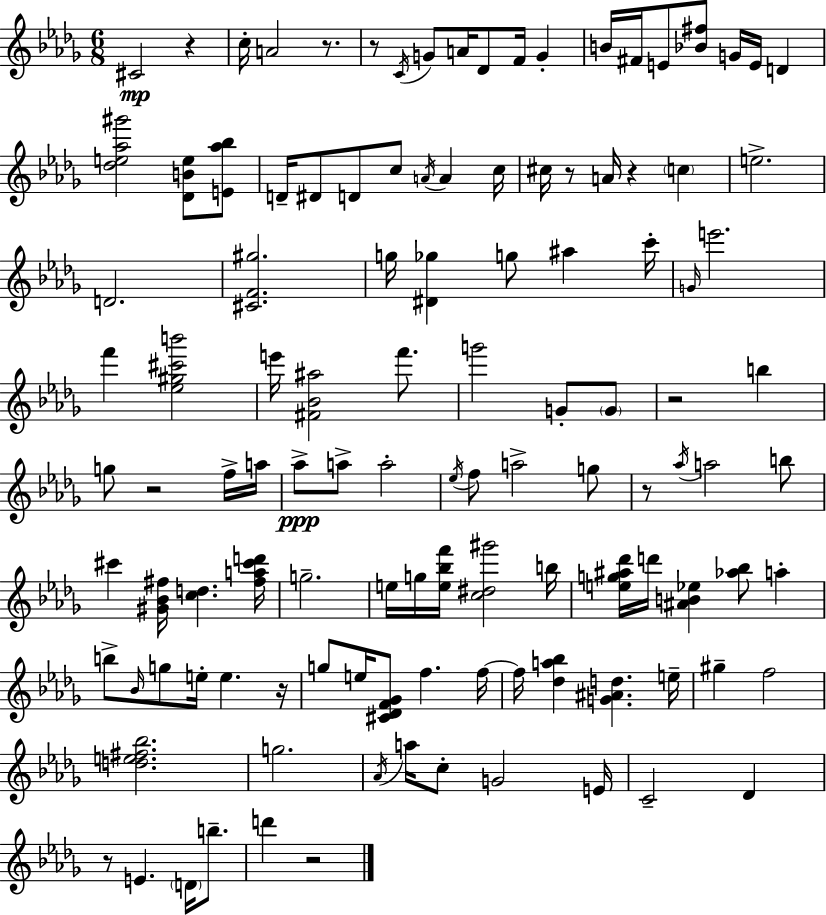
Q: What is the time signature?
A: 6/8